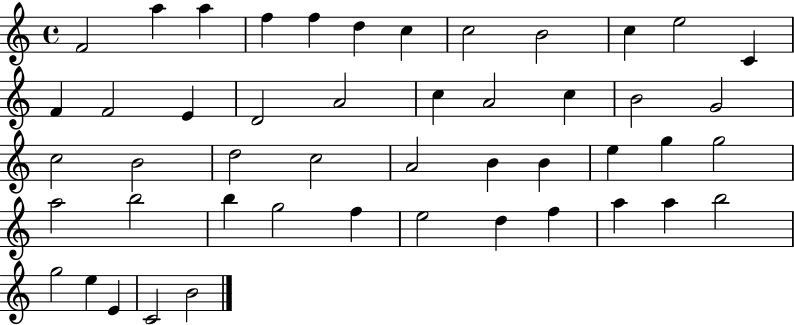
X:1
T:
M:C
L:1/8
K:C
F4 a2 a2 | f2 f2 d2 c2 | c4 B4 | c2 e4 C2 |
F2 F4 E2 | D4 A4 | c2 A4 c2 | B4 G4 |
c4 B4 | d4 c4 | A4 B2 B2 | e2 g2 g4 |
a4 b4 | b2 g4 f2 | e4 d2 f2 | a2 a2 b4 |
g4 e2 E2 | C4 B4 |]